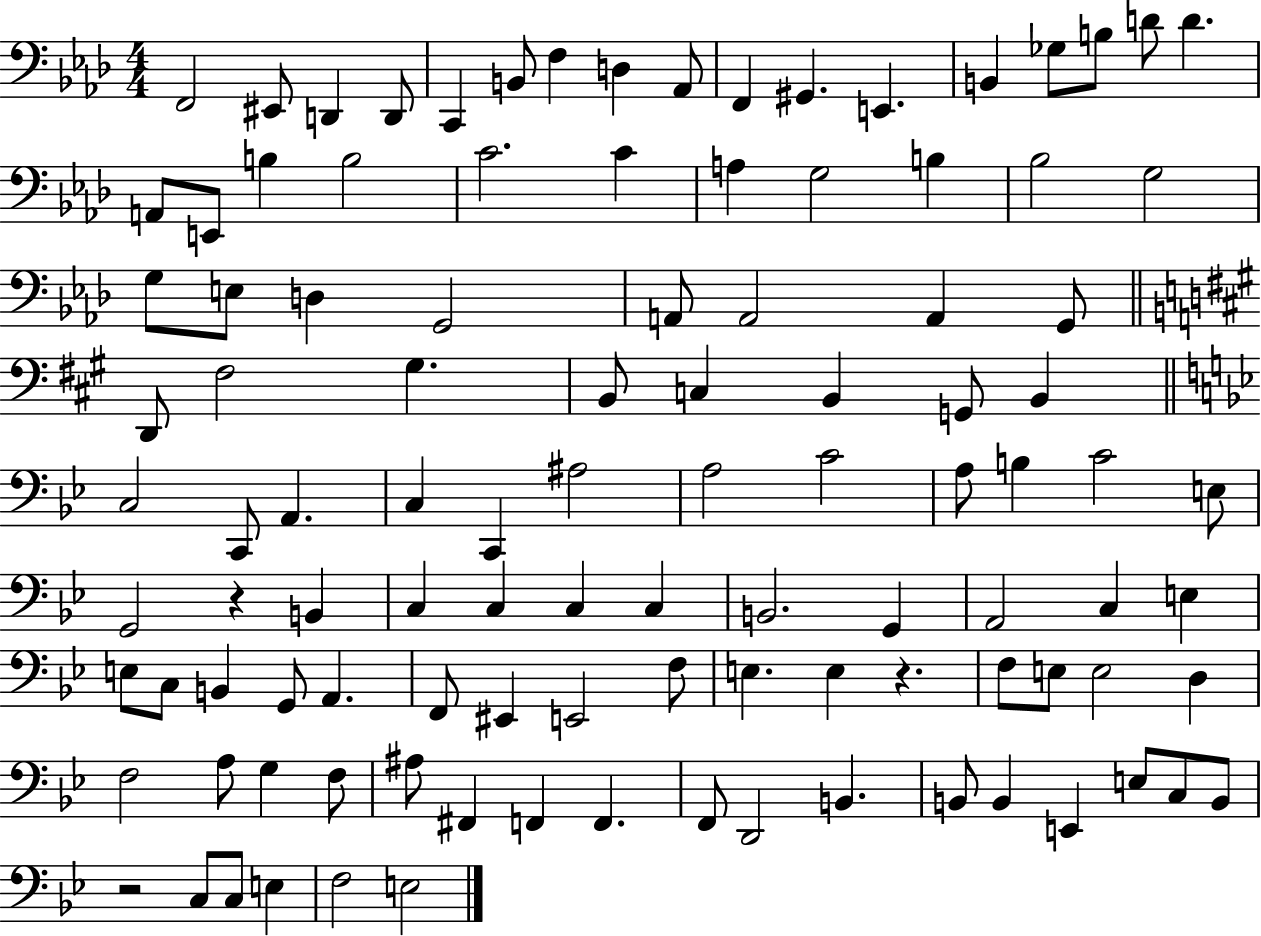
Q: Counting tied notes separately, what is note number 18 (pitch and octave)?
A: A2